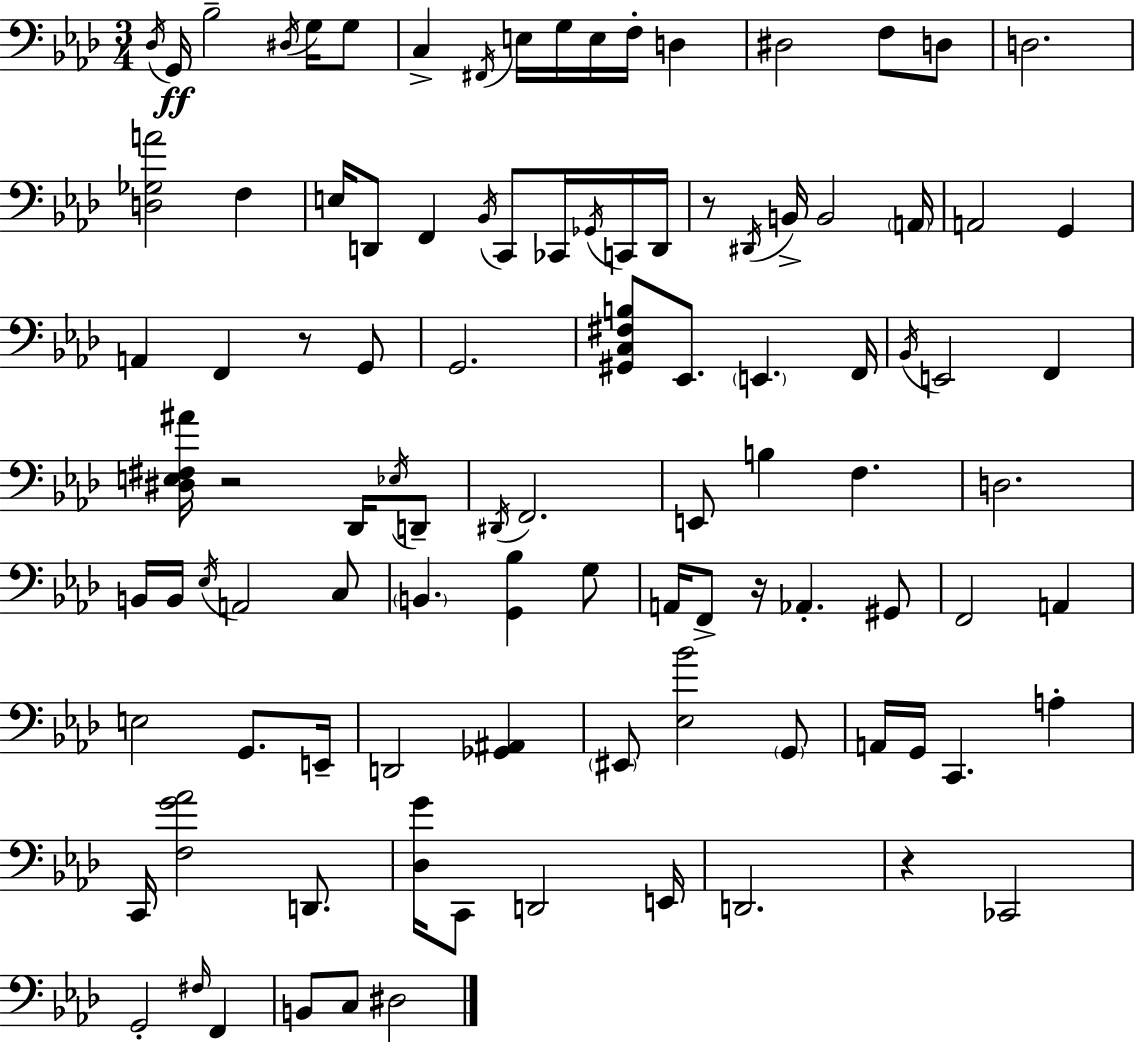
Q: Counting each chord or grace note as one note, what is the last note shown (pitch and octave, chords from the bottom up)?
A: D#3